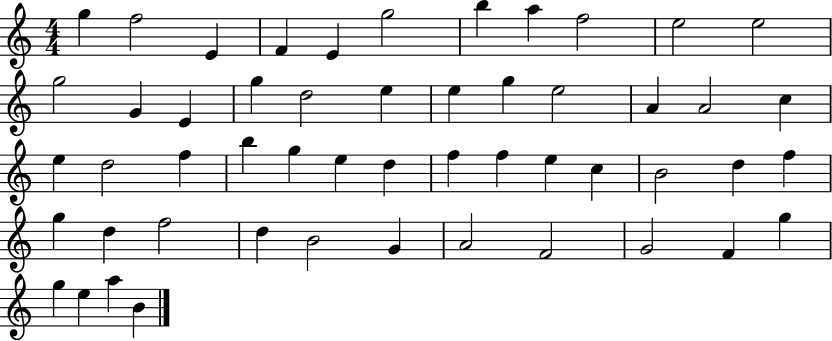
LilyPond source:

{
  \clef treble
  \numericTimeSignature
  \time 4/4
  \key c \major
  g''4 f''2 e'4 | f'4 e'4 g''2 | b''4 a''4 f''2 | e''2 e''2 | \break g''2 g'4 e'4 | g''4 d''2 e''4 | e''4 g''4 e''2 | a'4 a'2 c''4 | \break e''4 d''2 f''4 | b''4 g''4 e''4 d''4 | f''4 f''4 e''4 c''4 | b'2 d''4 f''4 | \break g''4 d''4 f''2 | d''4 b'2 g'4 | a'2 f'2 | g'2 f'4 g''4 | \break g''4 e''4 a''4 b'4 | \bar "|."
}